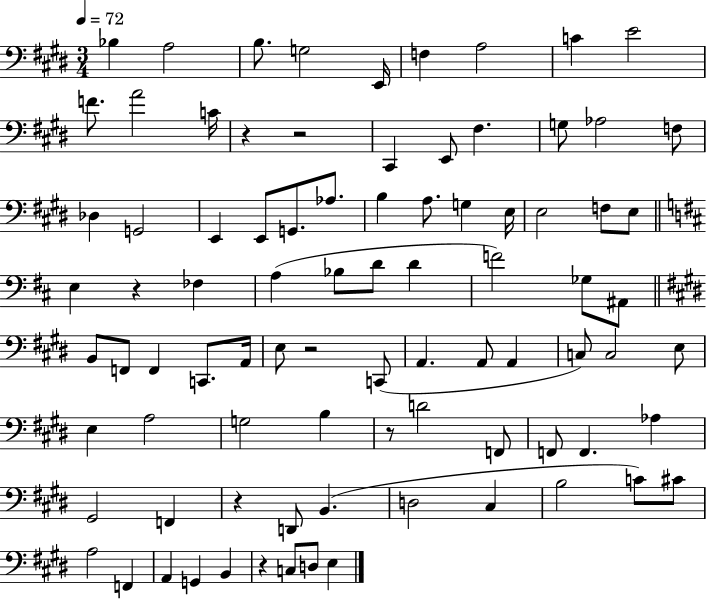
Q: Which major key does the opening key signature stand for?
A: E major